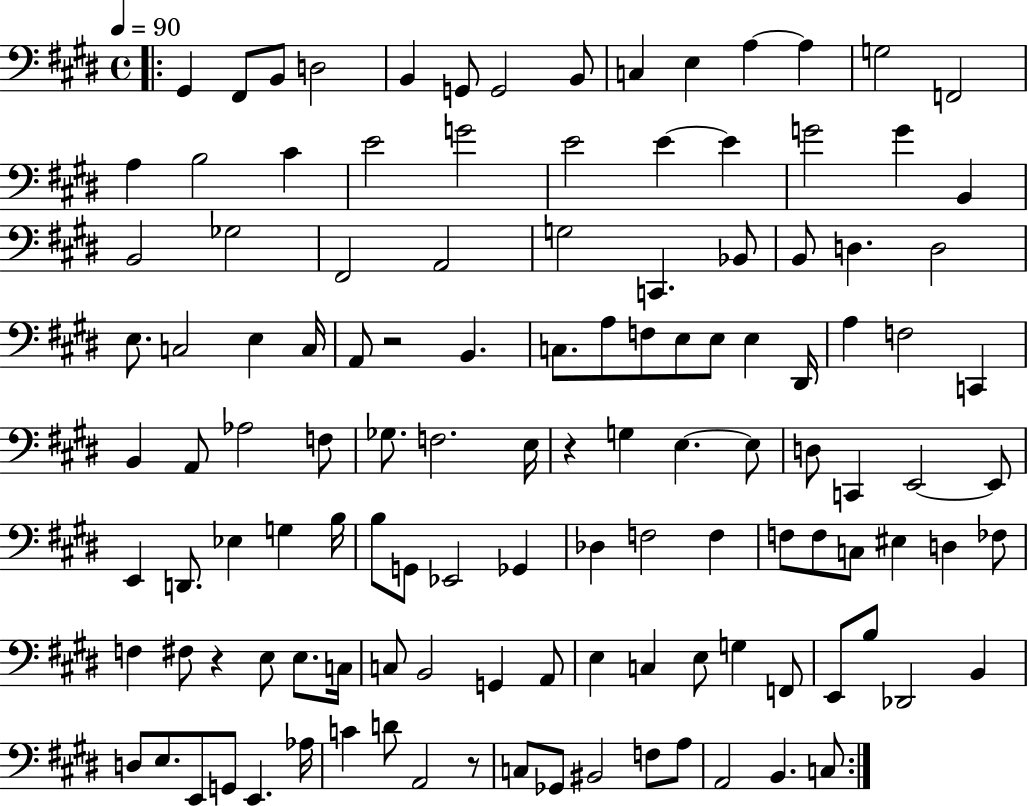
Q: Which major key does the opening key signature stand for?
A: E major